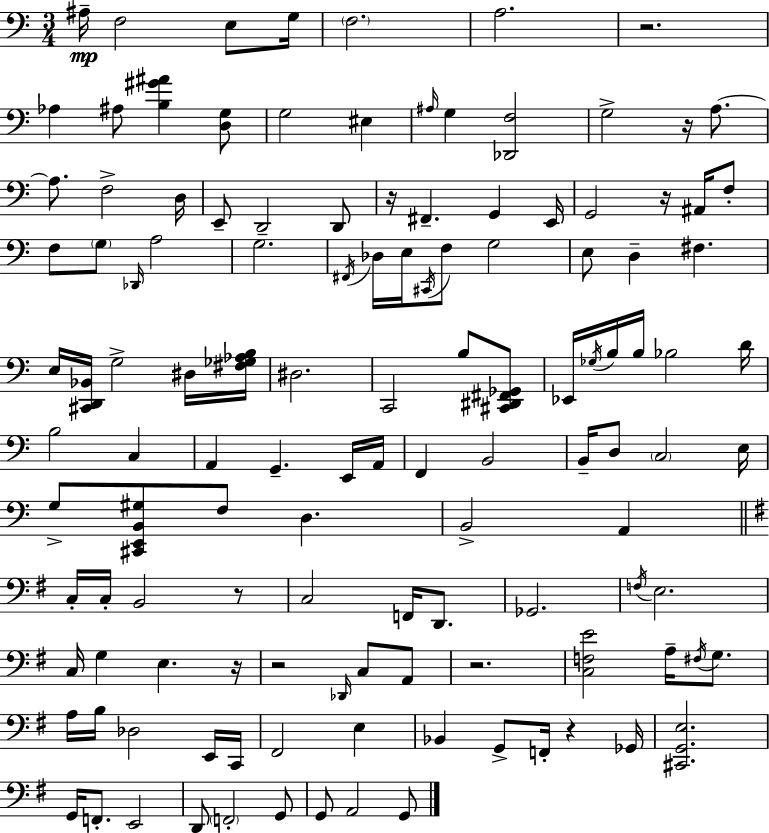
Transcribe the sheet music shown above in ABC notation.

X:1
T:
M:3/4
L:1/8
K:C clef=bass
!mp!!tenuto!^A,/2 F,4 E, G,/2 | F,6 | A,6 | z6 |
_A,2 ^A, [B,^G^A]2 [D,=G,] | G,4 ^E,2 | {^A,/2} G,2 [_D,,F,]4 | !accent!G,4 z/2 A,3/2- |
A,3/2 !accent!F,4 D,/2 | !tenuto!E,, !tenuto!D,,4 D,, | z/2 !tenuto!^F,,3 G,,2 E,,/2 | G,,4 z/2 ^A,,/2 .F, |
F, G, {_D,,/2} A,4 | G,6 | {/^F,,/2} _D,/2 E,/2 {/^C,,/2} =F, G,4 | E, !tenuto!D,2 ^F,3 |
E,/2 [^C,,D,,_B,,]/2 !accent!G,4 ^D,/2 [^F,_G,_A,=B,]/2 | ^D,6 | C,,4 B, [^C,,^D,,^F,,_G,,] | _E,,/2 {/_G,/2} B,/2 B,/2 _B,4 D/2 |
B,4 C,2 | A,,2 !tenuto!G,,3 E,,/2 A,,/2 | F,,2 B,,4 | !tenuto!B,,/2 D, C,4 E,/2 |
!accent!G, [^C,,E,,B,,^G,] F, D,3 | !accent!B,,4 A,,2 ||
K:G clef=bass
.C,/2 .C,/2 B,,4 z | C,4 =F,,/2 D,,3/2 | _G,,6 | {/=F,/2} E,6 |
C,/2 G,2 E,3 z/2 | z4 {_D,,/2} C, A,, | z6 | [C,=F,E]4 !tenuto!A,/2 {/^F,/2} G,3/2 |
A,/2 B,/2 _D,4 E,,/2 C,,/2 | F,,4 E,2 | _B,,2 !accent!G,, .=F,,/2 z2 _G,,/2 | [^C,,G,,E,]6 |
G,,/2 .=F,,3/2 E,,4 | D,, .=F,,4 G,, | G,, A,,4 G,, |]